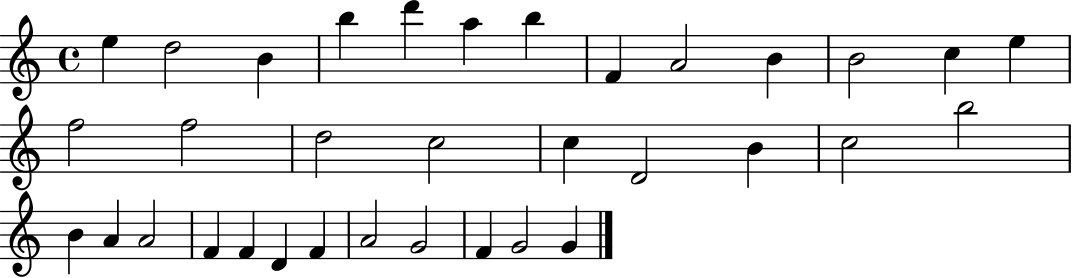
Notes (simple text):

E5/q D5/h B4/q B5/q D6/q A5/q B5/q F4/q A4/h B4/q B4/h C5/q E5/q F5/h F5/h D5/h C5/h C5/q D4/h B4/q C5/h B5/h B4/q A4/q A4/h F4/q F4/q D4/q F4/q A4/h G4/h F4/q G4/h G4/q